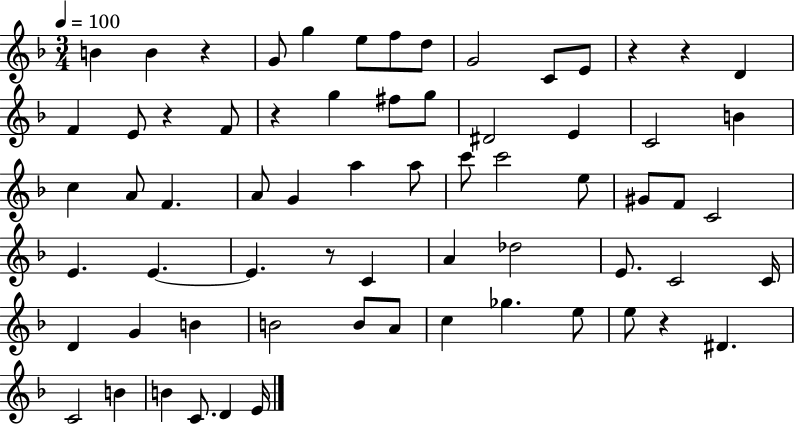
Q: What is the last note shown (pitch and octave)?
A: E4